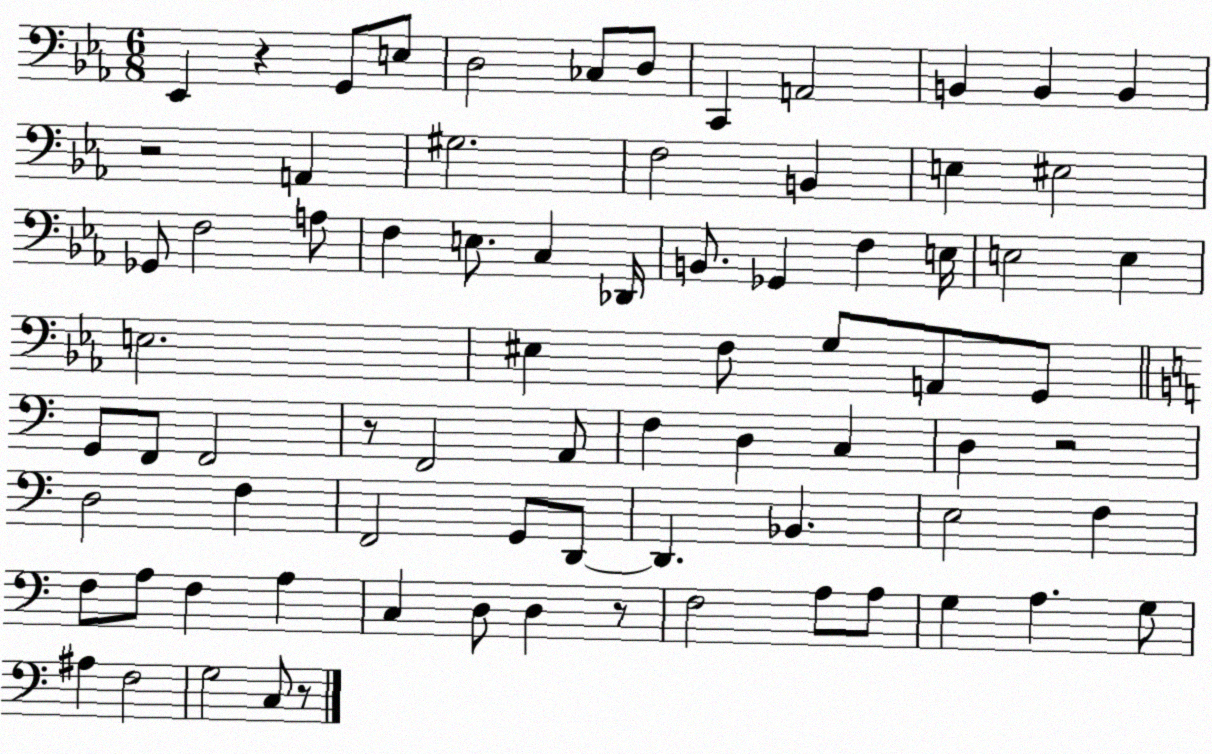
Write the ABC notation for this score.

X:1
T:
M:6/8
L:1/8
K:Eb clef=bass
E,,2 z2 G,, =E, | D,4 _C, D, | C,,2 =A,,4 | =B,,2 =B,,2 =B,,2 |
z4 =A,,2 | ^G,6 | F,4 =B,,2 | =E,2 ^E,4 |
_G,, F,4 =A, | F,2 =E,3/2 C,2 _D,,/2 | =B,,3/2 _G,,2 F,2 =E,/2 | =E,4 =E,2 |
=E,6 | ^E,2 F, G, =A,, G,, ||
K:Am clef=bass
G,, F,, F,,4 | z F,,4 A,, | F,2 D,2 C,2 | D,2 z4 |
D,4 F,2 | F,,4 G,, D,,- | D,,3 _B,,3 | E,4 F,2 |
F, A, F,2 A,2 | C,2 D, D,2 z | F,4 A, A, | G,2 A,3 G, |
^A,2 F,4 | G,4 C, z |]